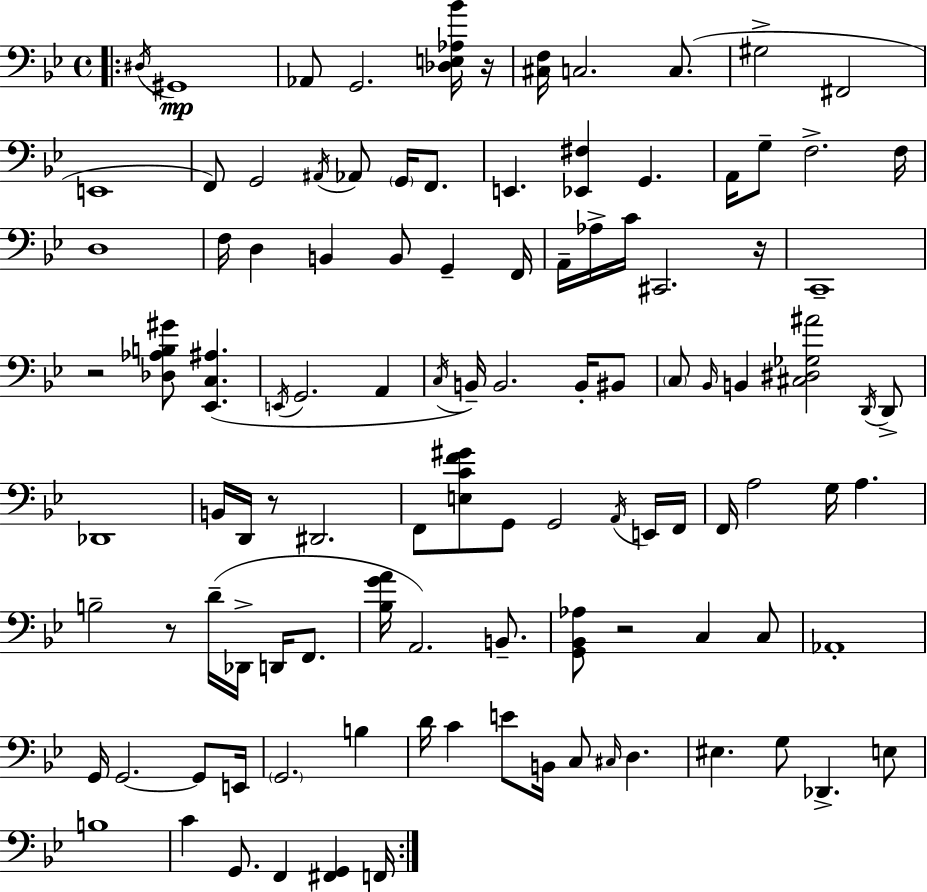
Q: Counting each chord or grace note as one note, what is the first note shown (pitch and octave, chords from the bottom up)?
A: D#3